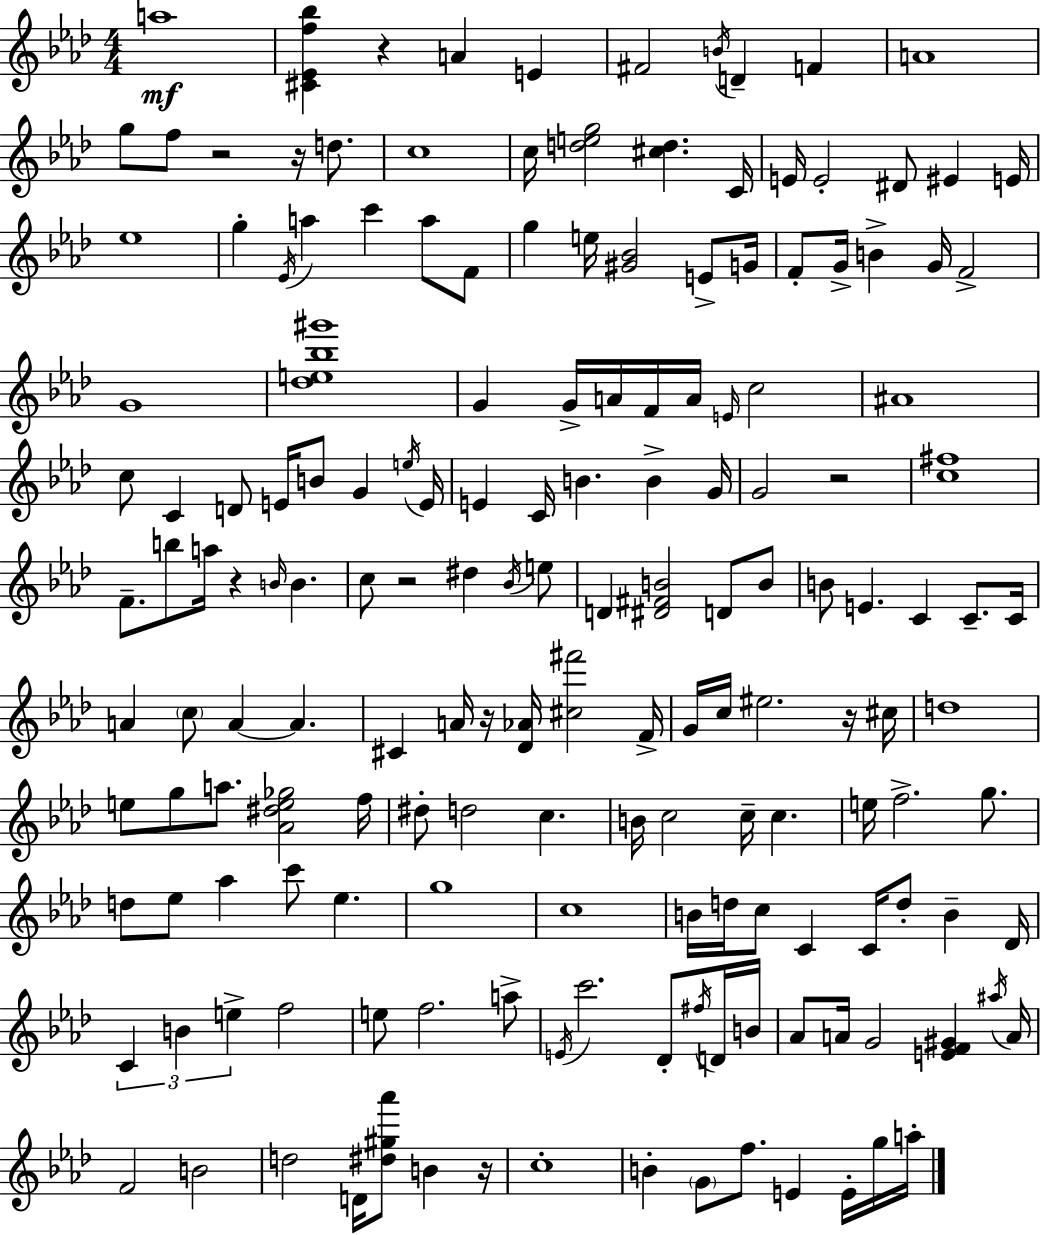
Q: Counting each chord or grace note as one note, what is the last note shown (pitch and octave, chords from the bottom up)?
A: A5